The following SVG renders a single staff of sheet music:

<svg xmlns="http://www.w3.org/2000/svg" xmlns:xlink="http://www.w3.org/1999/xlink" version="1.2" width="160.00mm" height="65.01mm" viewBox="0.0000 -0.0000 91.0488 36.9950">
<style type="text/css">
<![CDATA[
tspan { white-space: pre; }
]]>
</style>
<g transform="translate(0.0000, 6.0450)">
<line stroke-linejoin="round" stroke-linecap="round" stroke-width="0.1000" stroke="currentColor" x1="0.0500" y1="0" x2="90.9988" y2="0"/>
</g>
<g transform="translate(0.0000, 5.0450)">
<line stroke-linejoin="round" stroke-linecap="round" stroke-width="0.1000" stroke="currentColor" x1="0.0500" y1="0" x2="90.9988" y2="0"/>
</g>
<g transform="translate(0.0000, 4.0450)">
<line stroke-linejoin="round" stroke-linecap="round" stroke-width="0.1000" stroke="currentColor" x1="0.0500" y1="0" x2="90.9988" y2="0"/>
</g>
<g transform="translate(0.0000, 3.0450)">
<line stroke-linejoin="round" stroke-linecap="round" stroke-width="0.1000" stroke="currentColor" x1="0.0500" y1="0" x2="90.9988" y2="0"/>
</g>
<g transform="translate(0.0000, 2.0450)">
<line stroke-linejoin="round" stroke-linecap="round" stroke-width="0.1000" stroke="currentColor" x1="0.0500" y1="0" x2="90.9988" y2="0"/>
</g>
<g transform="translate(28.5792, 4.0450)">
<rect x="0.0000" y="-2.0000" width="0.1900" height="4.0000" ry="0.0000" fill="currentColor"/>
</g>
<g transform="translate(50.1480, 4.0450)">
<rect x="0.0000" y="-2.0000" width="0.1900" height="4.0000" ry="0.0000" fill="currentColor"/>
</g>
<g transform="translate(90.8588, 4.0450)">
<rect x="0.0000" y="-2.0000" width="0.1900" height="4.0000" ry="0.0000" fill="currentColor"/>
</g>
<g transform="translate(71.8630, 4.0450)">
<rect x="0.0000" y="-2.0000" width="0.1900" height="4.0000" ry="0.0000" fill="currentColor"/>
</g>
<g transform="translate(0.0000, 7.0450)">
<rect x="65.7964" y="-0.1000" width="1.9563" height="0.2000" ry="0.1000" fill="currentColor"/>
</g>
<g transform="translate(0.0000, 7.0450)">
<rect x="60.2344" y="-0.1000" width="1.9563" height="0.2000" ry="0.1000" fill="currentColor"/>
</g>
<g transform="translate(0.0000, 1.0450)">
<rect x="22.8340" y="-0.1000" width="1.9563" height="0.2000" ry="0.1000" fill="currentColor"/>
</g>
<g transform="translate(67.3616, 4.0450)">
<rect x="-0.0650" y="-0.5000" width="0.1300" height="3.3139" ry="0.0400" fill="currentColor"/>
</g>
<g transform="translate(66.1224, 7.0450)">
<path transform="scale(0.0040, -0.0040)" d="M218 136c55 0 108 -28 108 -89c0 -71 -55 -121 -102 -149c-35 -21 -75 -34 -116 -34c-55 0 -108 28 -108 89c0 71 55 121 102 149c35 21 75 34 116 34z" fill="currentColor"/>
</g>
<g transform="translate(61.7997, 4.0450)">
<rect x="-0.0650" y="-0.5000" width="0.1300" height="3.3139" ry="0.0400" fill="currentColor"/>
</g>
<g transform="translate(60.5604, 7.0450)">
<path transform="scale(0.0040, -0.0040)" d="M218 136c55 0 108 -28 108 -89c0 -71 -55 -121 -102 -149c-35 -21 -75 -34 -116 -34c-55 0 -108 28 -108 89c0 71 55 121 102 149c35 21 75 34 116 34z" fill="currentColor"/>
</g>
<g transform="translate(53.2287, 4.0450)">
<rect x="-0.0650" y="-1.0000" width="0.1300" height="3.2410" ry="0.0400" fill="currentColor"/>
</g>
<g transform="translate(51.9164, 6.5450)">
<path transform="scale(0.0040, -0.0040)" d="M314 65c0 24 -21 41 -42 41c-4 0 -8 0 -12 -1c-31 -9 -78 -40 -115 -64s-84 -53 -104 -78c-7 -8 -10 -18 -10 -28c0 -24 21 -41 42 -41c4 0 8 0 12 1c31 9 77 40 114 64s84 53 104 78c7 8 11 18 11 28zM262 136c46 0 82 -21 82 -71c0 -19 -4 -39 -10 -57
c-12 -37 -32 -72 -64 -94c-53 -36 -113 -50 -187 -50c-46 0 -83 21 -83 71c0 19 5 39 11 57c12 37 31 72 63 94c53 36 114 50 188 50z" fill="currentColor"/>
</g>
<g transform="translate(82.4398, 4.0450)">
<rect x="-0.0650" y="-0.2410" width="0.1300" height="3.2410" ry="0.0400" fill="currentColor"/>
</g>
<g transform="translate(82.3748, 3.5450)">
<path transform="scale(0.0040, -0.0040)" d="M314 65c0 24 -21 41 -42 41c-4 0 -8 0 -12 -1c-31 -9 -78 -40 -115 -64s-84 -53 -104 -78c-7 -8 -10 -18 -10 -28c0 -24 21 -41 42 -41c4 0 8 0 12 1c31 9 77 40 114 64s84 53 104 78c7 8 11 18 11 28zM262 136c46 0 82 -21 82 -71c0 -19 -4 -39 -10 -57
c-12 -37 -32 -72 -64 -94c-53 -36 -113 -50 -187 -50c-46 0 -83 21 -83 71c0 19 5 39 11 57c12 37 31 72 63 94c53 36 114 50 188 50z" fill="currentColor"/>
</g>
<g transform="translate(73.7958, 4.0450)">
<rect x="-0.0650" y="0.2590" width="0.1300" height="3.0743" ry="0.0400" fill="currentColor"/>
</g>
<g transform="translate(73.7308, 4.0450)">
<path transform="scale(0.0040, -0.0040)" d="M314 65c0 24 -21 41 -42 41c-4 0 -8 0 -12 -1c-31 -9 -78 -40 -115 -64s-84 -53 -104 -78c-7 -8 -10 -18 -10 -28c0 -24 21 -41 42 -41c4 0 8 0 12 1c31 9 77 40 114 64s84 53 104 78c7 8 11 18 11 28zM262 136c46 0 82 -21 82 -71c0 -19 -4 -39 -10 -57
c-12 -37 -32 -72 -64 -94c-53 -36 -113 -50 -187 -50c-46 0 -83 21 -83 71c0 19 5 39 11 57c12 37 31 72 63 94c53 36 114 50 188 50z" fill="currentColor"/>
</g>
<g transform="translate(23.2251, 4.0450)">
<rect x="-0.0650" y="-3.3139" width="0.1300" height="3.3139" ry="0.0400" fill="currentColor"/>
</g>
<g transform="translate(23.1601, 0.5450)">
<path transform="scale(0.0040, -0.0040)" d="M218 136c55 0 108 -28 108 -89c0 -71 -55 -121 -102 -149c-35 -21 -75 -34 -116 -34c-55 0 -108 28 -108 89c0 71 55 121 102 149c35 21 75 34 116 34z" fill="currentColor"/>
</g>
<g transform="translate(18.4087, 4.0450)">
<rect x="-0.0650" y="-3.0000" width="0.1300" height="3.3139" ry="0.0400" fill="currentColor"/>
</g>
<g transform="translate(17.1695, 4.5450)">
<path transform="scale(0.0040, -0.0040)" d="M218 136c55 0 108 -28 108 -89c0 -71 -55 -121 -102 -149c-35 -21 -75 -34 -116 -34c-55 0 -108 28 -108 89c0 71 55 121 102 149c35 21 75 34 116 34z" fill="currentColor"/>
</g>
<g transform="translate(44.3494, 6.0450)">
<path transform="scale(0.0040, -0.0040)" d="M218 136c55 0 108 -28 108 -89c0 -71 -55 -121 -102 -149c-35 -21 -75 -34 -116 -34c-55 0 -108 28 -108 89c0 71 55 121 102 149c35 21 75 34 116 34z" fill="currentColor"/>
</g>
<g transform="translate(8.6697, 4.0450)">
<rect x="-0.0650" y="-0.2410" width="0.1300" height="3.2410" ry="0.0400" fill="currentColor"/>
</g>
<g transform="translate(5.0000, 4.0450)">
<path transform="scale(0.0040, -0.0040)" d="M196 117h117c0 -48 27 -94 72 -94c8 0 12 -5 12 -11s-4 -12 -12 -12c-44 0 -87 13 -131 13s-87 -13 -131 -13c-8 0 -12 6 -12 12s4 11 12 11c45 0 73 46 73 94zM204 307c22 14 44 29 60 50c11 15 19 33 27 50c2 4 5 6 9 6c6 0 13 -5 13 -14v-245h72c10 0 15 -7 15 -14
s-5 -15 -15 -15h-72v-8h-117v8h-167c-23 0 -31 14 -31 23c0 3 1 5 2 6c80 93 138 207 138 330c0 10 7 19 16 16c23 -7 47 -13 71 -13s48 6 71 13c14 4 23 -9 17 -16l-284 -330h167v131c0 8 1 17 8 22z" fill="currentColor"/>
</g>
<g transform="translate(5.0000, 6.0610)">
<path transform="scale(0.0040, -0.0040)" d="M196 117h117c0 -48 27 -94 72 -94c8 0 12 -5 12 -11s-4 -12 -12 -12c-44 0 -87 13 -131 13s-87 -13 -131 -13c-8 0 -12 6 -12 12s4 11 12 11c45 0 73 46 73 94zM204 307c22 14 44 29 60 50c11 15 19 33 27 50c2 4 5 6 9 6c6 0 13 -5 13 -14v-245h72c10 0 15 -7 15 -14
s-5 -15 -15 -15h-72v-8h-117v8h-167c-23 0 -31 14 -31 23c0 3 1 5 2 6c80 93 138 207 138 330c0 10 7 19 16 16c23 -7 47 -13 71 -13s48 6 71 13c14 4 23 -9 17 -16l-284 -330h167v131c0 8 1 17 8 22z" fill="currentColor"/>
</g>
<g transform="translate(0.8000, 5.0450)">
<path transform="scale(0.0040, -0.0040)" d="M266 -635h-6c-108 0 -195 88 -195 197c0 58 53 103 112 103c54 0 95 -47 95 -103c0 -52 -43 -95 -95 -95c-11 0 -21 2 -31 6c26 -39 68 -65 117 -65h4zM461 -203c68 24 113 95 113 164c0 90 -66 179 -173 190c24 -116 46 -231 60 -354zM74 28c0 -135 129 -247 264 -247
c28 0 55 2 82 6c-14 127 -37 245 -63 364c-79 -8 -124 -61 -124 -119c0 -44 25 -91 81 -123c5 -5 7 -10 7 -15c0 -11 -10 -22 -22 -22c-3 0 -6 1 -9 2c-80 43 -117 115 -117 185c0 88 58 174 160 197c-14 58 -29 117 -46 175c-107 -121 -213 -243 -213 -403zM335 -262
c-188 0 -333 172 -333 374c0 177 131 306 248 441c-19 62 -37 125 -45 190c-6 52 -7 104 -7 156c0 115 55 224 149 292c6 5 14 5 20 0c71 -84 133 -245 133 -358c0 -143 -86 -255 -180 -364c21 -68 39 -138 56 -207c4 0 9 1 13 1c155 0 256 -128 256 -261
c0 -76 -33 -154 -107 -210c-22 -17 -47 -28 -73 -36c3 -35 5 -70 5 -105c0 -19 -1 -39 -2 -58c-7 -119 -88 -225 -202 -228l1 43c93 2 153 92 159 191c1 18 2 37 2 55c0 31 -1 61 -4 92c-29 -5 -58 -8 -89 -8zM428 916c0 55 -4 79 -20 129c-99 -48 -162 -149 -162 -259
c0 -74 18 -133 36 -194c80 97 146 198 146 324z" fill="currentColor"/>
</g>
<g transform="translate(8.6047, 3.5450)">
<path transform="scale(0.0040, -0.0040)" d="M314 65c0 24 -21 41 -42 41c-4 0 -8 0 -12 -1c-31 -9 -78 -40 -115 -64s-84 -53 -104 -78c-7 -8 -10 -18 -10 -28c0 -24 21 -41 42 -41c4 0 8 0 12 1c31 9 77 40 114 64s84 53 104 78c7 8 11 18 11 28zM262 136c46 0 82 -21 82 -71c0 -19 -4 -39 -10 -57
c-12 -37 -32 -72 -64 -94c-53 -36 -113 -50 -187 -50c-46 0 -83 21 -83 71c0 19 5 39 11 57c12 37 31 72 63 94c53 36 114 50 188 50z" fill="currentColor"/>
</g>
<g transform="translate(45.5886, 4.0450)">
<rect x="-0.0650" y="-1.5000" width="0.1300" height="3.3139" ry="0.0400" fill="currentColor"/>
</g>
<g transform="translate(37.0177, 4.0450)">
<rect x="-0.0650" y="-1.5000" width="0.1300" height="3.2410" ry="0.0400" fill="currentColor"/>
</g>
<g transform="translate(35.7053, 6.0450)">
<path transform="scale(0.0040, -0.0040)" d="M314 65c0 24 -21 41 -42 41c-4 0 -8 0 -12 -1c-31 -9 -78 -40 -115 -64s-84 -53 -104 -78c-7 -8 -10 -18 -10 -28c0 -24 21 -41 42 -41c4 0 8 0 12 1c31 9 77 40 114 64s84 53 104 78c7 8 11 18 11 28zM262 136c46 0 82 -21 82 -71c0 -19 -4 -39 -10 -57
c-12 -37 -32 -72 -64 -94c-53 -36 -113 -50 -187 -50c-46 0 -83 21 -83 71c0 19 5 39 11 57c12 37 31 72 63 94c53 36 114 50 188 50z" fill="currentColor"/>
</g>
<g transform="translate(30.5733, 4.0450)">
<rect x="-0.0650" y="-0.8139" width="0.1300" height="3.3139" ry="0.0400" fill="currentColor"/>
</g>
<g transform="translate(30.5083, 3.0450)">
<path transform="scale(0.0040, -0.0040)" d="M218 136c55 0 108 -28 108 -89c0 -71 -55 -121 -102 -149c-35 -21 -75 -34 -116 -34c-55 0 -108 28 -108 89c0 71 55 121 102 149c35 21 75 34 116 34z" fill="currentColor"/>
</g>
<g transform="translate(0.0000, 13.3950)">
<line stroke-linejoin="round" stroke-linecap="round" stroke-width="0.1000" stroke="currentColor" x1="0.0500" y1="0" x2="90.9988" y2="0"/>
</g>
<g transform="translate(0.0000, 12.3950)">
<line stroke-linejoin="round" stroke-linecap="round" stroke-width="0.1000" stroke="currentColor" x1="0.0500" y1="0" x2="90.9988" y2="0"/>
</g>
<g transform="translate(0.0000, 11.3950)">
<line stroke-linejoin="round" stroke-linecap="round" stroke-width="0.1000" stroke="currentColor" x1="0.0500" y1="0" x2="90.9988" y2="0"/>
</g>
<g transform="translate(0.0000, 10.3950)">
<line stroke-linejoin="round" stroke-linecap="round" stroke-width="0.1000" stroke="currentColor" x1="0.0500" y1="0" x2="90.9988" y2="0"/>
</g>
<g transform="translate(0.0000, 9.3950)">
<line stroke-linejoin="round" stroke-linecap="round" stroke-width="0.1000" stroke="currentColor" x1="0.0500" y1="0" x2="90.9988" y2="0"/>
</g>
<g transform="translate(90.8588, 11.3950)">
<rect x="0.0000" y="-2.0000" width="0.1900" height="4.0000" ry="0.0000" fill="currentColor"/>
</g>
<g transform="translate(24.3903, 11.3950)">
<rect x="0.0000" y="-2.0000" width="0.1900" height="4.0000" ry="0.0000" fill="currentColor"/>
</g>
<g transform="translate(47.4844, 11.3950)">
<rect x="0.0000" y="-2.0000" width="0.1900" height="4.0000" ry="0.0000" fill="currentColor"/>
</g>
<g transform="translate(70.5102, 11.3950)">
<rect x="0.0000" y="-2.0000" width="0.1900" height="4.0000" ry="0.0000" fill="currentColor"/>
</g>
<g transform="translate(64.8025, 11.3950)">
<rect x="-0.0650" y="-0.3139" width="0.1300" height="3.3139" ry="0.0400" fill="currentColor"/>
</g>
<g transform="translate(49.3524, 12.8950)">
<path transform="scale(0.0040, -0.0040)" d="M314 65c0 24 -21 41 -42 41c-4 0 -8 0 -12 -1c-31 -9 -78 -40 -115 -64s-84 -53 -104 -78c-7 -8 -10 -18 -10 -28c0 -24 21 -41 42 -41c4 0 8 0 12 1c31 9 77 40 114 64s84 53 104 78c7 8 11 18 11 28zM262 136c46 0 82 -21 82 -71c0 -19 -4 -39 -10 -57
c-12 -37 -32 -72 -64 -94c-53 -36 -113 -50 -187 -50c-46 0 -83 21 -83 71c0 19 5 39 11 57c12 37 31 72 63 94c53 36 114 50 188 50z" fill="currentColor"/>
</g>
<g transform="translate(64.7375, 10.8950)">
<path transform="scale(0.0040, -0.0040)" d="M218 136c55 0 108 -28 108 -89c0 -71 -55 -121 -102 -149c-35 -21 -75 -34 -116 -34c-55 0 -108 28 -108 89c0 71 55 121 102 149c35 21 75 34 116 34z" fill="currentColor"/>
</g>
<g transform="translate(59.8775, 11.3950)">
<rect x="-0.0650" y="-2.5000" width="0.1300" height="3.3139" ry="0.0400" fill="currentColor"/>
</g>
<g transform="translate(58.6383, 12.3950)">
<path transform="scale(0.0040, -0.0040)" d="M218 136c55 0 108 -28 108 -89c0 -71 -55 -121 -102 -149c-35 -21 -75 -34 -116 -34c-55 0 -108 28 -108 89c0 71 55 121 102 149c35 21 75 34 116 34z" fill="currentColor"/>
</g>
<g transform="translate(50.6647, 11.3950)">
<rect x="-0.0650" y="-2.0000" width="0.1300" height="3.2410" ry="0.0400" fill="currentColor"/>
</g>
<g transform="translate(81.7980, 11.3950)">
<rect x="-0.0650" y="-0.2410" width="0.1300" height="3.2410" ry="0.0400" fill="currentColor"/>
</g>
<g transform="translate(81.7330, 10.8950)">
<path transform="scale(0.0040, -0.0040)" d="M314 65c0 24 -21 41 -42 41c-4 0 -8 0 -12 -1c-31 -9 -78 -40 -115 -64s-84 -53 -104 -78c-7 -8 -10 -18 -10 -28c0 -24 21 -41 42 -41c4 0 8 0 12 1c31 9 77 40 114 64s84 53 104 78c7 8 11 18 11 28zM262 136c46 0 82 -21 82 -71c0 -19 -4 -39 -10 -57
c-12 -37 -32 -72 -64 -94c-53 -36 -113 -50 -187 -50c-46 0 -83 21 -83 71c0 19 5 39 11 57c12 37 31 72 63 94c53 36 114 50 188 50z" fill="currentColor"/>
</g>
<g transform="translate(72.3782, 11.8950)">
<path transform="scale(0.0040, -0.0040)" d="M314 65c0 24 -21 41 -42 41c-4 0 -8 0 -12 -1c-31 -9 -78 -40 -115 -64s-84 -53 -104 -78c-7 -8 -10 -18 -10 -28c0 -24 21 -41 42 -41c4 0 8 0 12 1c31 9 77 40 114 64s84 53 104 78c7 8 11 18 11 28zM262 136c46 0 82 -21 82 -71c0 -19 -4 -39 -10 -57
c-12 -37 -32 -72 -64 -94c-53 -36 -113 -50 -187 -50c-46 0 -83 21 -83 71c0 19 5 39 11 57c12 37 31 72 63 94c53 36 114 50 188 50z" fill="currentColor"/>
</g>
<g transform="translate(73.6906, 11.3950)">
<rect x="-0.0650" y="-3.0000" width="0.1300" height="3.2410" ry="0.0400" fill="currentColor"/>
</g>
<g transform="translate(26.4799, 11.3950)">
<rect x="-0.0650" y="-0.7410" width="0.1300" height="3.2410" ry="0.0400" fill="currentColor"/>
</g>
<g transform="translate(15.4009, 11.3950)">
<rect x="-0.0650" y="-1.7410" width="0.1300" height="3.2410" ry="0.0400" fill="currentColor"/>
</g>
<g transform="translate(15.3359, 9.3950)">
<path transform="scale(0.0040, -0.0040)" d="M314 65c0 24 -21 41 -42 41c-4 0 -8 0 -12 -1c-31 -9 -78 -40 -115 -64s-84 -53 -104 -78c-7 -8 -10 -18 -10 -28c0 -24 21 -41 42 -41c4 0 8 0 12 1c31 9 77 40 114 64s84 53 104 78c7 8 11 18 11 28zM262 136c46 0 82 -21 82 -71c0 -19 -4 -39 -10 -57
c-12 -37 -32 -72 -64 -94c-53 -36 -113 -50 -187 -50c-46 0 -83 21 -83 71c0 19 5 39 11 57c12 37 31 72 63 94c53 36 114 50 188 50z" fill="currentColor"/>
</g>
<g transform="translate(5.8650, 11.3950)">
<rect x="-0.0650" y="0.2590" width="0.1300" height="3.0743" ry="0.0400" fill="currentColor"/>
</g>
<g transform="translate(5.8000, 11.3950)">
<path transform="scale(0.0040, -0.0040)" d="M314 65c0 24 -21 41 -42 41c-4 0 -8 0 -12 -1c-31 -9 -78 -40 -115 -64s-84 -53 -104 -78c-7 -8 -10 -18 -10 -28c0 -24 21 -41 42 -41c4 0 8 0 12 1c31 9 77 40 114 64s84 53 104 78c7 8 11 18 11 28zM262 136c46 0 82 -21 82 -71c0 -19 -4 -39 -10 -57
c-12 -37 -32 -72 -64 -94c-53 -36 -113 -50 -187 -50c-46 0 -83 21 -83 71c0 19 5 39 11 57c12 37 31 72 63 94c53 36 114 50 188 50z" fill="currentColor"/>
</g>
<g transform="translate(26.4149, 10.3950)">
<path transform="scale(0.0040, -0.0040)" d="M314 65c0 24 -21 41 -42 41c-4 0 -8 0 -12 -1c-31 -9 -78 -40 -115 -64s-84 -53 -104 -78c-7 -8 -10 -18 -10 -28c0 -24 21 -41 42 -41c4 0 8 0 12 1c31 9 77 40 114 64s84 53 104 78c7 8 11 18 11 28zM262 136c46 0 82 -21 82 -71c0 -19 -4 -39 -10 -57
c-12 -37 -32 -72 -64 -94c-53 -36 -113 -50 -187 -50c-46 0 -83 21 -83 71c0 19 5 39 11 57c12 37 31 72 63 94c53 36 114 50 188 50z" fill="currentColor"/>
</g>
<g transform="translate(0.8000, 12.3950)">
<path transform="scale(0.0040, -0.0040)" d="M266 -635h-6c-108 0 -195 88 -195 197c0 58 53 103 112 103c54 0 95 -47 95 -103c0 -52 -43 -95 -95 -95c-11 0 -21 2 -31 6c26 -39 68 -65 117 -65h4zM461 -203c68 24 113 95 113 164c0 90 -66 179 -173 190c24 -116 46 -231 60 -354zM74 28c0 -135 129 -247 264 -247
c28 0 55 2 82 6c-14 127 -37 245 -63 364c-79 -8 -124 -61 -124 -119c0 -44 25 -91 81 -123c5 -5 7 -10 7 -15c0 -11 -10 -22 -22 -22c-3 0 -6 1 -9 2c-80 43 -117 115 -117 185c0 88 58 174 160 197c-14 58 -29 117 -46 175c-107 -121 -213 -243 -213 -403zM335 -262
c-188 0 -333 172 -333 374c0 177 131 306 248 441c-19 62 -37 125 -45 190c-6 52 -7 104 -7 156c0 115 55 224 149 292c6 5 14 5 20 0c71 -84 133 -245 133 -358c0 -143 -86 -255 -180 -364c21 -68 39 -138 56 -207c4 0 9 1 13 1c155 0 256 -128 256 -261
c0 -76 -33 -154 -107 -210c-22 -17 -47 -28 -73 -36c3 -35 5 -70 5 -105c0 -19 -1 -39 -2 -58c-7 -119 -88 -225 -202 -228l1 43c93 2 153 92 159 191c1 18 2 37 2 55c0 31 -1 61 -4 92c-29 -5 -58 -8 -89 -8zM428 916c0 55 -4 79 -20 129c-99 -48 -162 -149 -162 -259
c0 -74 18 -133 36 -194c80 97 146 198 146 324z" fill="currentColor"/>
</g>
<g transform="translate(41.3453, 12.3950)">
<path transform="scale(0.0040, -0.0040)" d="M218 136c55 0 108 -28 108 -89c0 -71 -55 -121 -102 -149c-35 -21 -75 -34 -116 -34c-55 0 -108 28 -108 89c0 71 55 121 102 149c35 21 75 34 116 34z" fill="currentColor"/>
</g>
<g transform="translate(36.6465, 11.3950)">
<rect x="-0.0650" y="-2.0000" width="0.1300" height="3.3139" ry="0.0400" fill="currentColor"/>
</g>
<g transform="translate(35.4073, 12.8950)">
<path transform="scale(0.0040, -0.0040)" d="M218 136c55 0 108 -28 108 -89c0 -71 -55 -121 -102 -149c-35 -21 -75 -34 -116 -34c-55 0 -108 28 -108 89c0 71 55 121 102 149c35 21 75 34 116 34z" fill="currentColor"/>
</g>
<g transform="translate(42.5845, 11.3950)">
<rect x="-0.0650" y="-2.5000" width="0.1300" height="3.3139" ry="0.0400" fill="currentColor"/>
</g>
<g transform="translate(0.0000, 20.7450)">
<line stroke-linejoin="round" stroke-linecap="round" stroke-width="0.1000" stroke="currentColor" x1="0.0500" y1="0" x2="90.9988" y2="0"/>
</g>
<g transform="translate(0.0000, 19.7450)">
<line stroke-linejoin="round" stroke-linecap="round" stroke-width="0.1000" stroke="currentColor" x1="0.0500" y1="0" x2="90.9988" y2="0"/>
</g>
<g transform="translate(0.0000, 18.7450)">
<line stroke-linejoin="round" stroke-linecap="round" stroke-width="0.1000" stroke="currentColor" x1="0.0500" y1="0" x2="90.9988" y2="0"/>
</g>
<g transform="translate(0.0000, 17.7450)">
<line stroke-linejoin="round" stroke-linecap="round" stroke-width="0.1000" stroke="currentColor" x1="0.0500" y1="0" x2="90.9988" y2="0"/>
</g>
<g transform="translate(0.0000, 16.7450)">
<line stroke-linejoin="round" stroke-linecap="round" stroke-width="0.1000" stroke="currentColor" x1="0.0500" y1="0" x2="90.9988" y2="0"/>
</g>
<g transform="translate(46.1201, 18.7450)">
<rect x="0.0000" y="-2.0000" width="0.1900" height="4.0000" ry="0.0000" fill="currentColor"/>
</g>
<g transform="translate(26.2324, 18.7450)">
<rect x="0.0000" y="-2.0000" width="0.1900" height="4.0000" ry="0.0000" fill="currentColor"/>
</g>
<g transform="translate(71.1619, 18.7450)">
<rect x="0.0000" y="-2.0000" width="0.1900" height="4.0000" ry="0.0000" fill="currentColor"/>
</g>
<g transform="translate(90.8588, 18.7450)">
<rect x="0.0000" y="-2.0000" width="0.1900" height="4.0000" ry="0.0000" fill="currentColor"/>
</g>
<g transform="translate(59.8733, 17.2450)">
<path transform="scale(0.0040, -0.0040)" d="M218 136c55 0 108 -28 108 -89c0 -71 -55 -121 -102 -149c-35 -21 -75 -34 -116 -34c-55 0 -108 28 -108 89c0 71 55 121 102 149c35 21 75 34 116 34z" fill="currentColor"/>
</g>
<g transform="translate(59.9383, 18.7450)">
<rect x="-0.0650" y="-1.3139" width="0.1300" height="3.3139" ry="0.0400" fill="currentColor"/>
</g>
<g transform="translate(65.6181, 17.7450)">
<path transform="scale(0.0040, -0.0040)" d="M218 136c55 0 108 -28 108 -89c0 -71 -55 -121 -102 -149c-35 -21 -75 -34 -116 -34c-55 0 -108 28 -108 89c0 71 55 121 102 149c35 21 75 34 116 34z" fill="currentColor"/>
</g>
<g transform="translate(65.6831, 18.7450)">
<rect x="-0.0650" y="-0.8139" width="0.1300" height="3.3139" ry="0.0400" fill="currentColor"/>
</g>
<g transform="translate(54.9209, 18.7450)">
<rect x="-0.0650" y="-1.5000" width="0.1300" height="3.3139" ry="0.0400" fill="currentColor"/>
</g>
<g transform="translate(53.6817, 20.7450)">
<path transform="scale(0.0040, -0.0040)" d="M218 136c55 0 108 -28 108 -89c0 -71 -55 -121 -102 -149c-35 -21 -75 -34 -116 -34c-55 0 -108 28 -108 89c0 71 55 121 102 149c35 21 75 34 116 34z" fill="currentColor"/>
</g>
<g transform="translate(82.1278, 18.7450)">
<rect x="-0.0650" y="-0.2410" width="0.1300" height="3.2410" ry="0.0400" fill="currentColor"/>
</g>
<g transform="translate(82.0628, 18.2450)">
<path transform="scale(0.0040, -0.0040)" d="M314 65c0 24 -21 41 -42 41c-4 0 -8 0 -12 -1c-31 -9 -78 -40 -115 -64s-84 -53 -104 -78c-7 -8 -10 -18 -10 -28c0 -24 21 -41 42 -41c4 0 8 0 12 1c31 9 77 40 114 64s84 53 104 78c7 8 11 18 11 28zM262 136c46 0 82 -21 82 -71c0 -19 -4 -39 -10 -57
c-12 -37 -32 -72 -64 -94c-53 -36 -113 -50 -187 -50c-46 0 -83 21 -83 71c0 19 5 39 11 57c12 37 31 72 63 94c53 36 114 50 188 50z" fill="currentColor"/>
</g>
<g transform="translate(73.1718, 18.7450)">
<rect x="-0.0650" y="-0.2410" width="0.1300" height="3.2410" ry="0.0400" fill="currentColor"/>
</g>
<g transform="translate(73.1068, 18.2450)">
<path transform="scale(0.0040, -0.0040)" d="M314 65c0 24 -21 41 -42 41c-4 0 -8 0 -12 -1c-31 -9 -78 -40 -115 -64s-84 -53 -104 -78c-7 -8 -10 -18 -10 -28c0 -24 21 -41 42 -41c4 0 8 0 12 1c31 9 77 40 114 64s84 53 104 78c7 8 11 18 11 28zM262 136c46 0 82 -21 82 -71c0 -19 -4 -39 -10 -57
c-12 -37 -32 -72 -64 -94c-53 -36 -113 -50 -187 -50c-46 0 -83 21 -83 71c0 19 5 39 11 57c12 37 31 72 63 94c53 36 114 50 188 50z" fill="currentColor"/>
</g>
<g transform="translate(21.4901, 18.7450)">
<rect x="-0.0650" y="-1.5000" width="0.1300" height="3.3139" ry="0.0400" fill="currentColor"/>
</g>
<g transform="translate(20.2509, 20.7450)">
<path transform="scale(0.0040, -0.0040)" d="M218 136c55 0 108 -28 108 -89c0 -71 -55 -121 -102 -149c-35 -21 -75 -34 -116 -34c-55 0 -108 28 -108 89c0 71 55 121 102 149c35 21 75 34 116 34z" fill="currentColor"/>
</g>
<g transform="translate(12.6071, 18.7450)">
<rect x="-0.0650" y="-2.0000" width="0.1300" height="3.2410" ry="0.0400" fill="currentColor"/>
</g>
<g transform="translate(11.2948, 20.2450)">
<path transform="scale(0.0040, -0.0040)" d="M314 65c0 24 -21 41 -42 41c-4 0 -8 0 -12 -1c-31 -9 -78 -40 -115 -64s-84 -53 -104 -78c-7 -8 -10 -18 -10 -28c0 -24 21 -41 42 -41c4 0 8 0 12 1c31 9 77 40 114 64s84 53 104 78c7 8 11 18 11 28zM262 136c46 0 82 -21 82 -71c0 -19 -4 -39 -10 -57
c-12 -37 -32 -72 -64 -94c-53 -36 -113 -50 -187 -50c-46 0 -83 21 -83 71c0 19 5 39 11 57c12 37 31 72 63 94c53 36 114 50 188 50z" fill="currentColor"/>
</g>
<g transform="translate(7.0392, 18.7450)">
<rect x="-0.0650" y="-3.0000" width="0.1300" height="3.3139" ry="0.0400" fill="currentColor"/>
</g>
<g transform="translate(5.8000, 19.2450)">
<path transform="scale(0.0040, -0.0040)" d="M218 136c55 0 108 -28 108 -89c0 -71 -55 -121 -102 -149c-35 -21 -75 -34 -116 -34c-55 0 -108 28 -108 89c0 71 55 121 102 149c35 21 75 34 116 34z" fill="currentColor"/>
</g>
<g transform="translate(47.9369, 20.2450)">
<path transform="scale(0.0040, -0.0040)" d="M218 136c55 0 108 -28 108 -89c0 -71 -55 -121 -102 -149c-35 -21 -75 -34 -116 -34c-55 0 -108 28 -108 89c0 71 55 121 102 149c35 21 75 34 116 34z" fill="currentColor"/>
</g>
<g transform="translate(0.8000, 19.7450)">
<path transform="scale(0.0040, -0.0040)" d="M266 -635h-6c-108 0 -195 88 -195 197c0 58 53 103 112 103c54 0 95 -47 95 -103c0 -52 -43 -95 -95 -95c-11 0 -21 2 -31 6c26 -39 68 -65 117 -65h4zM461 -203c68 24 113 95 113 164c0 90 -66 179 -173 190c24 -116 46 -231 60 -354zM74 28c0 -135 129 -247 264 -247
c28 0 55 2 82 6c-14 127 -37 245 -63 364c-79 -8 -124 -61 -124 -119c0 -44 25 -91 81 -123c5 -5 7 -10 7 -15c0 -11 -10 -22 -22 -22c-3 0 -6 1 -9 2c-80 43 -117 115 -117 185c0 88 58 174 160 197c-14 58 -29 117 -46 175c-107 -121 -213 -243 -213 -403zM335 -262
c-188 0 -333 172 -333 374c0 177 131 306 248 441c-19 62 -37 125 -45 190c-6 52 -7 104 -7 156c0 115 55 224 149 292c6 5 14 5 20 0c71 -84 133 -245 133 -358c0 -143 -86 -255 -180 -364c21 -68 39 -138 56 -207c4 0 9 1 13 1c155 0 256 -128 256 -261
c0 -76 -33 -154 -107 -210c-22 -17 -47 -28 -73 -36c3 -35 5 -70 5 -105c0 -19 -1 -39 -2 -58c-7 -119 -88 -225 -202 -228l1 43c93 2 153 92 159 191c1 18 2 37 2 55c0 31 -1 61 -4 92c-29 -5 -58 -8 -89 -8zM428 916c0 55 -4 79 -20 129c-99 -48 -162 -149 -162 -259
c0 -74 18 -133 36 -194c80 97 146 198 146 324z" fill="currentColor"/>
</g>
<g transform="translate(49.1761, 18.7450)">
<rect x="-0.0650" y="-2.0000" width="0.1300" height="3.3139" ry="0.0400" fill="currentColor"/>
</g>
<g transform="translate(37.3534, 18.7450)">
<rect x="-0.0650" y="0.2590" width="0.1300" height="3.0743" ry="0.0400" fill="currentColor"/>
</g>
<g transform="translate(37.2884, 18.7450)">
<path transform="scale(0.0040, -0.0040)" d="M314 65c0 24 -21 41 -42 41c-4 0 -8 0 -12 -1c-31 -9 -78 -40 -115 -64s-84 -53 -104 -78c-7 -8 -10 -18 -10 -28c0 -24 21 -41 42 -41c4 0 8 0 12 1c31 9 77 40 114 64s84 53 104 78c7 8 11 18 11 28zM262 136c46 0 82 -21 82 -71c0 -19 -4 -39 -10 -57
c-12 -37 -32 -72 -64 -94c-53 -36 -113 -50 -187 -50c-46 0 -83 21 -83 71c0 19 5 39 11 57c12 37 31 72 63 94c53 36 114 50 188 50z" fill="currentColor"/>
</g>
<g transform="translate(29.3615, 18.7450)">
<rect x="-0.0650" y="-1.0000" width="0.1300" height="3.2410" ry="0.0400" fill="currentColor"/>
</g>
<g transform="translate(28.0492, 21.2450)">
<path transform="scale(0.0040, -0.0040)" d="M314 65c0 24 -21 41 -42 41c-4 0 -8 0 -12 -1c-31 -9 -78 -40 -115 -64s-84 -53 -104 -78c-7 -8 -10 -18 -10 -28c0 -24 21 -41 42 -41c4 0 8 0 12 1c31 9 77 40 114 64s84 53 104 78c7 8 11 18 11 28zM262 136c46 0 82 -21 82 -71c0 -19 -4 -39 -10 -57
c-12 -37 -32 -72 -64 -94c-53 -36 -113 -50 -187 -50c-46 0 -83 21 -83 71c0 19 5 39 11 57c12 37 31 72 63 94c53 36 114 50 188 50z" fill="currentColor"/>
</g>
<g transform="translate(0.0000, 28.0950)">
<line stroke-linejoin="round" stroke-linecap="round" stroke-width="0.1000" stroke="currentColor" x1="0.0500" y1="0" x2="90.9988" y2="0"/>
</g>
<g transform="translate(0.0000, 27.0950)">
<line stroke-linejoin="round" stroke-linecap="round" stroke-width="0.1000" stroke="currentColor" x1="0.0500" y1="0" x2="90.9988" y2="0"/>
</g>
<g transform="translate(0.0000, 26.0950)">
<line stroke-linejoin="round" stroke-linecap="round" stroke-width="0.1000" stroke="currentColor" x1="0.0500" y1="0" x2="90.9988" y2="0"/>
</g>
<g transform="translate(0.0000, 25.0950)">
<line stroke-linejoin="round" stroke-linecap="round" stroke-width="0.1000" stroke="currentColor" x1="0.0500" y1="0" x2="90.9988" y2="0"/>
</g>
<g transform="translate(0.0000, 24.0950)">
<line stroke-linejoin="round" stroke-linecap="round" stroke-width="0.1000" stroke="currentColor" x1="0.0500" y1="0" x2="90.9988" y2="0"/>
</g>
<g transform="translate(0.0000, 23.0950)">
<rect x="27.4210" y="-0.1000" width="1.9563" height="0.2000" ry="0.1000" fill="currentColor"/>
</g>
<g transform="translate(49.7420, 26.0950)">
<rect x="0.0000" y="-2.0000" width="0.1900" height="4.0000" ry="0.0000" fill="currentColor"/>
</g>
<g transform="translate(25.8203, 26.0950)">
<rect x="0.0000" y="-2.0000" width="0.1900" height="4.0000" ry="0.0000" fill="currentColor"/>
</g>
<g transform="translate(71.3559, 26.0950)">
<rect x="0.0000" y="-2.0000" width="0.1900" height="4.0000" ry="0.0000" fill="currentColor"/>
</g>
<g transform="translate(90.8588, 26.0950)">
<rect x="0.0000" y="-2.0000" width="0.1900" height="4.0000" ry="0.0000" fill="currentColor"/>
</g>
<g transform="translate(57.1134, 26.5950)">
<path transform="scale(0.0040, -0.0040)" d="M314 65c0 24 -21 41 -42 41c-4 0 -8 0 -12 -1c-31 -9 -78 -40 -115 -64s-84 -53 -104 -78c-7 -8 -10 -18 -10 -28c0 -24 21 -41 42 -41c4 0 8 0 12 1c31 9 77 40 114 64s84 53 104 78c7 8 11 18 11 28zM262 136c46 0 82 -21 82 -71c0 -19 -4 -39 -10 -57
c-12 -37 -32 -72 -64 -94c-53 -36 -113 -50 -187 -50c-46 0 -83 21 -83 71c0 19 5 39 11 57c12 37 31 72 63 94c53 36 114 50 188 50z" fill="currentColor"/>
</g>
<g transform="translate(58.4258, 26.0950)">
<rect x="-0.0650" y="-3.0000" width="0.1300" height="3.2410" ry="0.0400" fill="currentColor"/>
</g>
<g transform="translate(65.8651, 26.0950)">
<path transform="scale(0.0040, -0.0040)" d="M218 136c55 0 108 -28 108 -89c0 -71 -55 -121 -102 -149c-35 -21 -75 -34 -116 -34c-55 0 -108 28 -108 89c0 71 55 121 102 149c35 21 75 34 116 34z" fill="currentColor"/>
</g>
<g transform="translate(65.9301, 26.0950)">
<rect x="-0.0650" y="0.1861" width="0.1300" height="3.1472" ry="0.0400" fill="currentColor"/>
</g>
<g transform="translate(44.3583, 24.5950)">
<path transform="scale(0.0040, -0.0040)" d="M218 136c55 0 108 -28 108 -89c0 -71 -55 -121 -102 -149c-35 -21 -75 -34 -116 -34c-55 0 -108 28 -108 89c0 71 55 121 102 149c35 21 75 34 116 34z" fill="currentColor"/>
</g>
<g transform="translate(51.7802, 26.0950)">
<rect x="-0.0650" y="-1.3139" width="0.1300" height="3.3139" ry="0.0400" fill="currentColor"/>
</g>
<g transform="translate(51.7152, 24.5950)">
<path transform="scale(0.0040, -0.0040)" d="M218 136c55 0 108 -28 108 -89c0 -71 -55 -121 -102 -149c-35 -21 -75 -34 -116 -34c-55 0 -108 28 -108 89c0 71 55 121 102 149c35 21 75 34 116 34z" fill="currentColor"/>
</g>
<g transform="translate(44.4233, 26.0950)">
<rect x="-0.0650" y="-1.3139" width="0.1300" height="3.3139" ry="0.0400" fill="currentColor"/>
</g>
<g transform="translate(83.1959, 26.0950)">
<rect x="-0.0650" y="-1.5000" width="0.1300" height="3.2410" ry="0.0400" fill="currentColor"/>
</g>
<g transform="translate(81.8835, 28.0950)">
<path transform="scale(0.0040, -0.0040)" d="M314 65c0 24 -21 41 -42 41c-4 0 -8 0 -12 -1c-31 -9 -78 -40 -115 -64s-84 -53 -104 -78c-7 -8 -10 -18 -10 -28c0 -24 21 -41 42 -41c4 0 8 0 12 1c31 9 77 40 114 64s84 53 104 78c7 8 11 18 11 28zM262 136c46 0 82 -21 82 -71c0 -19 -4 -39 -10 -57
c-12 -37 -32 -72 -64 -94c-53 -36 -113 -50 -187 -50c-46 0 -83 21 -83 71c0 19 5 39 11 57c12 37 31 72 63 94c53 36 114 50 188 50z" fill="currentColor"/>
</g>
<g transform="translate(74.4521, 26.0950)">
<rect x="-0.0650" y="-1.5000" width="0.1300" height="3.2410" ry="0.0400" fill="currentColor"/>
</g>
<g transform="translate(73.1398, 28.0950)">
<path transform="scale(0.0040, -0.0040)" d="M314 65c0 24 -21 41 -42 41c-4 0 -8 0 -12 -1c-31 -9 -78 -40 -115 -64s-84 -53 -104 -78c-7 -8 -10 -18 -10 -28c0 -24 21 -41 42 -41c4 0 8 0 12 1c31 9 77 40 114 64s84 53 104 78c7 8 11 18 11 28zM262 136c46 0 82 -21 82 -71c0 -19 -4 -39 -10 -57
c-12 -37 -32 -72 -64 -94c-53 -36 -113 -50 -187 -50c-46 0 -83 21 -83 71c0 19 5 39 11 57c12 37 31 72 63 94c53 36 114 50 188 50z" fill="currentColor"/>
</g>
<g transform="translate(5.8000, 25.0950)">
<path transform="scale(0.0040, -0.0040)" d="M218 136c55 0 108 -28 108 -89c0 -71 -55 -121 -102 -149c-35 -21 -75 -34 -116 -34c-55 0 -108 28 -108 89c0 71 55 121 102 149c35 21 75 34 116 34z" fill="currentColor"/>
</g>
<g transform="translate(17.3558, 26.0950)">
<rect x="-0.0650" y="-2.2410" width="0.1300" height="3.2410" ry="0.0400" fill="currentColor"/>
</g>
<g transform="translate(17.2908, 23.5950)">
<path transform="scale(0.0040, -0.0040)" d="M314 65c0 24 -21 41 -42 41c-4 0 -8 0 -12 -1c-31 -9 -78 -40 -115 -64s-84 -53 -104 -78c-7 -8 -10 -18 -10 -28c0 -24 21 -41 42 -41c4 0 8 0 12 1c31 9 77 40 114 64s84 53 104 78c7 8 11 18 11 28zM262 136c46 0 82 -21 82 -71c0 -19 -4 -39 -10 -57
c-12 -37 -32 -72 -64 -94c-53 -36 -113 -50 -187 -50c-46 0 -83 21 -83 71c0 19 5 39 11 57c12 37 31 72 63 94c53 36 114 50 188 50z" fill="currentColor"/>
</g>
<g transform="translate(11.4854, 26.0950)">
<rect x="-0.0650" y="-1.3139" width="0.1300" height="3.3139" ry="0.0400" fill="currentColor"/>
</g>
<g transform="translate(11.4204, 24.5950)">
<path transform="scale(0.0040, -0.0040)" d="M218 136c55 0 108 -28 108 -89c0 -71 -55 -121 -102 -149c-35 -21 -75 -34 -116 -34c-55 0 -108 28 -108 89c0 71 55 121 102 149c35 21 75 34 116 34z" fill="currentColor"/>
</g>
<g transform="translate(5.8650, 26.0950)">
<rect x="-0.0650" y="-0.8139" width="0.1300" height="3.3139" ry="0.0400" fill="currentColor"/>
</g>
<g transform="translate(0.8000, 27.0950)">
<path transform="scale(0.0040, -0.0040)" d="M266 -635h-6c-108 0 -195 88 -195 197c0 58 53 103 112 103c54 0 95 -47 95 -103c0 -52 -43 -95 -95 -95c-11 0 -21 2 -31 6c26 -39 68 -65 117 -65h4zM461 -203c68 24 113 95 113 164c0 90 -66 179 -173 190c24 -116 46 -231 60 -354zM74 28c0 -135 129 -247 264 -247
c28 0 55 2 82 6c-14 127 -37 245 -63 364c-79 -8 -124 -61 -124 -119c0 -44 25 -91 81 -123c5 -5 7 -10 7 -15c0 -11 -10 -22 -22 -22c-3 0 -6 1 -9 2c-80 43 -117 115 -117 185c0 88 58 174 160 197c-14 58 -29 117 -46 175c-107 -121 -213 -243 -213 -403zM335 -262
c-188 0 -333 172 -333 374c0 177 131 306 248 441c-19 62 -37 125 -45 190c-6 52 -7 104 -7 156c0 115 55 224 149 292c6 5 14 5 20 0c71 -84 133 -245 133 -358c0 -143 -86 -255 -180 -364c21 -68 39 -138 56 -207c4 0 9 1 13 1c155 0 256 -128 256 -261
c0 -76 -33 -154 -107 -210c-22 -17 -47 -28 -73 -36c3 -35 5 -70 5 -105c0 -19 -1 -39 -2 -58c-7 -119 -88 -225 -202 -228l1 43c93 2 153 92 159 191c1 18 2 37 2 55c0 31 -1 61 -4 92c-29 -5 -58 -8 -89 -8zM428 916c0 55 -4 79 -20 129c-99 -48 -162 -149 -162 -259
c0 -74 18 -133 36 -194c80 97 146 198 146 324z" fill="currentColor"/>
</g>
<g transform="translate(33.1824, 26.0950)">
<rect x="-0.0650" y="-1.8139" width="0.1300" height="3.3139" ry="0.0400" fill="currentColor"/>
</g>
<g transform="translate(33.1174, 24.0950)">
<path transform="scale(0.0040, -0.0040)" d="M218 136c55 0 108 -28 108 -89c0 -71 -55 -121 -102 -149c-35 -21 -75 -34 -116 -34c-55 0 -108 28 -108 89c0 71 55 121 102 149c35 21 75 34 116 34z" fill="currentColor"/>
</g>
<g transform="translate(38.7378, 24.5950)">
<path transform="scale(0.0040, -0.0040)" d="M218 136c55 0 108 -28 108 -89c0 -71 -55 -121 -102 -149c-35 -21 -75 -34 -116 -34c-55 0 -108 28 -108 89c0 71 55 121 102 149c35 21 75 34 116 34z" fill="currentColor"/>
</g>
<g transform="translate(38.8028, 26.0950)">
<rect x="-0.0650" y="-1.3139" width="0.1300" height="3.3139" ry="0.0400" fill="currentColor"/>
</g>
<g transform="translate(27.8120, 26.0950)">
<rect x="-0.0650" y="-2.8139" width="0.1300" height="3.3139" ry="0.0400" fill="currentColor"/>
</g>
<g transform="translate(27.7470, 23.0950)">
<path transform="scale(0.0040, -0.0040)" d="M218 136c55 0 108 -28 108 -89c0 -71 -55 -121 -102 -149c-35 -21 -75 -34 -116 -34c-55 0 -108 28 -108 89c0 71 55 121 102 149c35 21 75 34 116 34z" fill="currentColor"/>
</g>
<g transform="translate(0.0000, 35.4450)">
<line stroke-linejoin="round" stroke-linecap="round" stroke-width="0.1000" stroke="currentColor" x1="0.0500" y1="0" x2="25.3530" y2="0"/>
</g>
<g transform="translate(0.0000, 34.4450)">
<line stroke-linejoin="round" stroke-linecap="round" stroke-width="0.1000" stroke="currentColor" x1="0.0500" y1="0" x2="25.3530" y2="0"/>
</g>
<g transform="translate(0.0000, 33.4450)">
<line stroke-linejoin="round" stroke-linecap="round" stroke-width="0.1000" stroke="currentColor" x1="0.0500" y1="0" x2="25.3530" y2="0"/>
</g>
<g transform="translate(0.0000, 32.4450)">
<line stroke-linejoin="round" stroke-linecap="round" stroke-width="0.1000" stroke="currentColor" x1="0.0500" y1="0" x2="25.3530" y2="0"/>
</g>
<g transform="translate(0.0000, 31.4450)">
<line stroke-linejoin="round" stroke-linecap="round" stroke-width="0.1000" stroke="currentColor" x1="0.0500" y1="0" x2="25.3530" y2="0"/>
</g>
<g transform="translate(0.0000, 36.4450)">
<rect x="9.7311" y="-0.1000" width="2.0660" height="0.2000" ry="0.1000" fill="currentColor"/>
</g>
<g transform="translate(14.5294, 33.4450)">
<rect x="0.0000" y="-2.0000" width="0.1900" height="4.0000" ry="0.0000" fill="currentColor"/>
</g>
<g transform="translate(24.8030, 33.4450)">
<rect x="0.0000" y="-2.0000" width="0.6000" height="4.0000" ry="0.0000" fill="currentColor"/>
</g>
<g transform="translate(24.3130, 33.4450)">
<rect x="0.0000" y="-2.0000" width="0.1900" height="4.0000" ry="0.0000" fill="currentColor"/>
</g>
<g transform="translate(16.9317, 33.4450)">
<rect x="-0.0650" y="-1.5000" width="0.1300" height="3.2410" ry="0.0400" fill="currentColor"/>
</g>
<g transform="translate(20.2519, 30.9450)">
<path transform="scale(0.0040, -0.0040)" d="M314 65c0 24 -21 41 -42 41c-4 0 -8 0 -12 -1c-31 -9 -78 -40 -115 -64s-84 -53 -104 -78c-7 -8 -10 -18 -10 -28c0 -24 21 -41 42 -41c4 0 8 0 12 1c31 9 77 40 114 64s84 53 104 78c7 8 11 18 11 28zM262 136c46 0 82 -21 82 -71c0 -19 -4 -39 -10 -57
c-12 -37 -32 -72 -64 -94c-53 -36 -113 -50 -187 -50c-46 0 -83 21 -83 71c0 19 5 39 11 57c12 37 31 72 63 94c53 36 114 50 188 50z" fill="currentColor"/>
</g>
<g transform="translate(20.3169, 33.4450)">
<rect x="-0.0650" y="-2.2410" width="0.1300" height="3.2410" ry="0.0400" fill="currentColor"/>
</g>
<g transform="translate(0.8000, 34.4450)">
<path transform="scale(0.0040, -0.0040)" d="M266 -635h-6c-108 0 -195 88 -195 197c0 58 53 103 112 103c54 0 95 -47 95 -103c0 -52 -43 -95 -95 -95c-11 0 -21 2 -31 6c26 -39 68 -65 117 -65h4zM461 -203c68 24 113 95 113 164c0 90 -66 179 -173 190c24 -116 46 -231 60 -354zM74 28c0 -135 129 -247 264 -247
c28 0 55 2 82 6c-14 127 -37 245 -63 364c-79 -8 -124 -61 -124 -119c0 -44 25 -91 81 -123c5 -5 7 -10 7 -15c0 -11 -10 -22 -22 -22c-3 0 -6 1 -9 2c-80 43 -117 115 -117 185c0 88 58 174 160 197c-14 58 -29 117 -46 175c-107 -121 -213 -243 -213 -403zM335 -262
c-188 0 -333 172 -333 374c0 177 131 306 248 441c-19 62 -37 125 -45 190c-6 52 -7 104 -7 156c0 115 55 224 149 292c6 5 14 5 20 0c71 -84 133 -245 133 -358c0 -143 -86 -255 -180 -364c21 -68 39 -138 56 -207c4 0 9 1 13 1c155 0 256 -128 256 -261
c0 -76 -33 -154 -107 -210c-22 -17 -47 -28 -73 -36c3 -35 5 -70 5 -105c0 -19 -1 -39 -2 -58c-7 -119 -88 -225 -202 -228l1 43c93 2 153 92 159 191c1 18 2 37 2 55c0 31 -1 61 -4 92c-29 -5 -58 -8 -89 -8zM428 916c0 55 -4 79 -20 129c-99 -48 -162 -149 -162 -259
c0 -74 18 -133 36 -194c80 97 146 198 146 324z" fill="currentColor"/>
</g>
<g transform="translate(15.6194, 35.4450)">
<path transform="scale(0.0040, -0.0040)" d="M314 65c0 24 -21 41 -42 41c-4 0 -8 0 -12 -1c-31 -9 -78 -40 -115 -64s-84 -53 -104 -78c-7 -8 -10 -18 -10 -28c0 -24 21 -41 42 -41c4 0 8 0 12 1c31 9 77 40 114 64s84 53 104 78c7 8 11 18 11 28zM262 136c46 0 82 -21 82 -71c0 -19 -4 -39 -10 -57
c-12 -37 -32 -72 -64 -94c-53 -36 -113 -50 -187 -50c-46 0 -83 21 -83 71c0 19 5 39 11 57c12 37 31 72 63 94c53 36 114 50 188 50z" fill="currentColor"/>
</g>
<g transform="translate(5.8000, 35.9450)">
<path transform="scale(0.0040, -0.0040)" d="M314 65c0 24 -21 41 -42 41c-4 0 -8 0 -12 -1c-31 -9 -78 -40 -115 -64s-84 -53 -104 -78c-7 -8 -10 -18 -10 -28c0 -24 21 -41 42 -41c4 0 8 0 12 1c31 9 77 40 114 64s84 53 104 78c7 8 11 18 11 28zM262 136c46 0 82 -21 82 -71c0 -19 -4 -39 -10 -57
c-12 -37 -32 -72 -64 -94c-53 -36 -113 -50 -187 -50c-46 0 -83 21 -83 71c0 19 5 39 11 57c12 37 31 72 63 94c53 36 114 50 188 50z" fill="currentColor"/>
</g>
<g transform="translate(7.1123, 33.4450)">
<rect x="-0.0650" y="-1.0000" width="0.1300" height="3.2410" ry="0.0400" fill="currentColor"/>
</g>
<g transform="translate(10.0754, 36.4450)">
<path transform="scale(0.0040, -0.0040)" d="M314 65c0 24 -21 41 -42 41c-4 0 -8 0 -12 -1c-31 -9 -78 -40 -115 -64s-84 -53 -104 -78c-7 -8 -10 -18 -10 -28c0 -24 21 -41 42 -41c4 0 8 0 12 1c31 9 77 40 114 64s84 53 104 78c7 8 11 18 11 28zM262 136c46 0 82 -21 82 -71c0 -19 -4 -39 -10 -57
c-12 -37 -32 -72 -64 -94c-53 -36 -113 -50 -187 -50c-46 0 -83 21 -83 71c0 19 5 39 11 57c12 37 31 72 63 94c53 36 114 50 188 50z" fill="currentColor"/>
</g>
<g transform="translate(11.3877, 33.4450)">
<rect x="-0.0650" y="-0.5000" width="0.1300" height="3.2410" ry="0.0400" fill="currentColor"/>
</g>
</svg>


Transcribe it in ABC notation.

X:1
T:
M:4/4
L:1/8
K:C
c4 A2 b2 | d2 E4 E2 | D4 C2 C2 | B4 c4 |
B4 f4 | d4 F2 G2 | F4 G2 c2 | A4 c4 |
A2 F4 E2 | D4 B4 | F2 E2 e2 d2 | c4 c4 |
d2 e2 g4 | a2 f2 e2 e2 | e2 A4 B2 | E4 E4 |
D4 C4 | E4 g4 |]